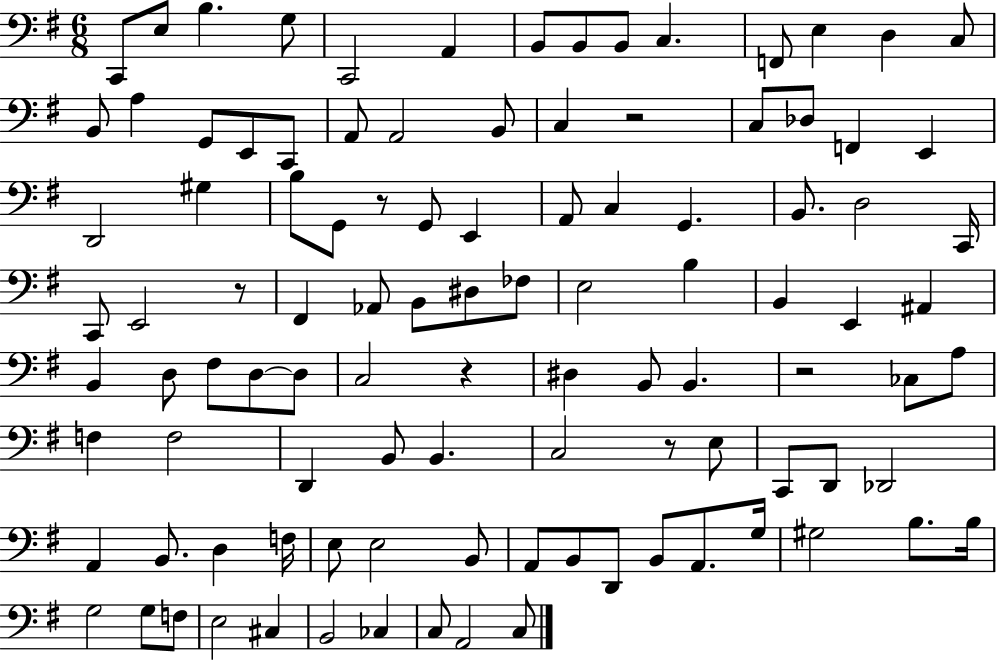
X:1
T:
M:6/8
L:1/8
K:G clef=bass
C,, E, B,3 G, | C,,4 A,,2 | B,, B,, B,, C,3 | =F,, E,2 D,2 C, |
B,, A,2 G,, E,, C,, | A,, A,,4 B,, | C,2 z4 | C, _D, =F,,2 E,,2 |
D,,4 ^G,2 | B, G,, z G,, E,,2 | A,, C,2 G,,3 | B,,3/2 D,4 C,,/2 |
C,, E,,4 z | F,,2 _A,, B,, ^D, _F, | E,4 B,2 | B,,2 E,,2 ^A,,2 |
B,,2 D, F, D,- D, | C,4 z2 | ^D,2 B,, B,,3 | z4 _C, A, |
=F,2 =F,4 | D,,2 B,, B,,3 | C,4 z E, | C,, D,, _D,,4 |
A,,2 B,,3/2 D,2 =F,/2 | E, E,4 B,, | A,, B,, D,, B,, A,,3/2 G,/2 | ^G,4 B,3/2 B,/2 |
G,4 G, =F, | E,4 ^C,2 | B,,4 _C,2 | C, A,,4 C, |]